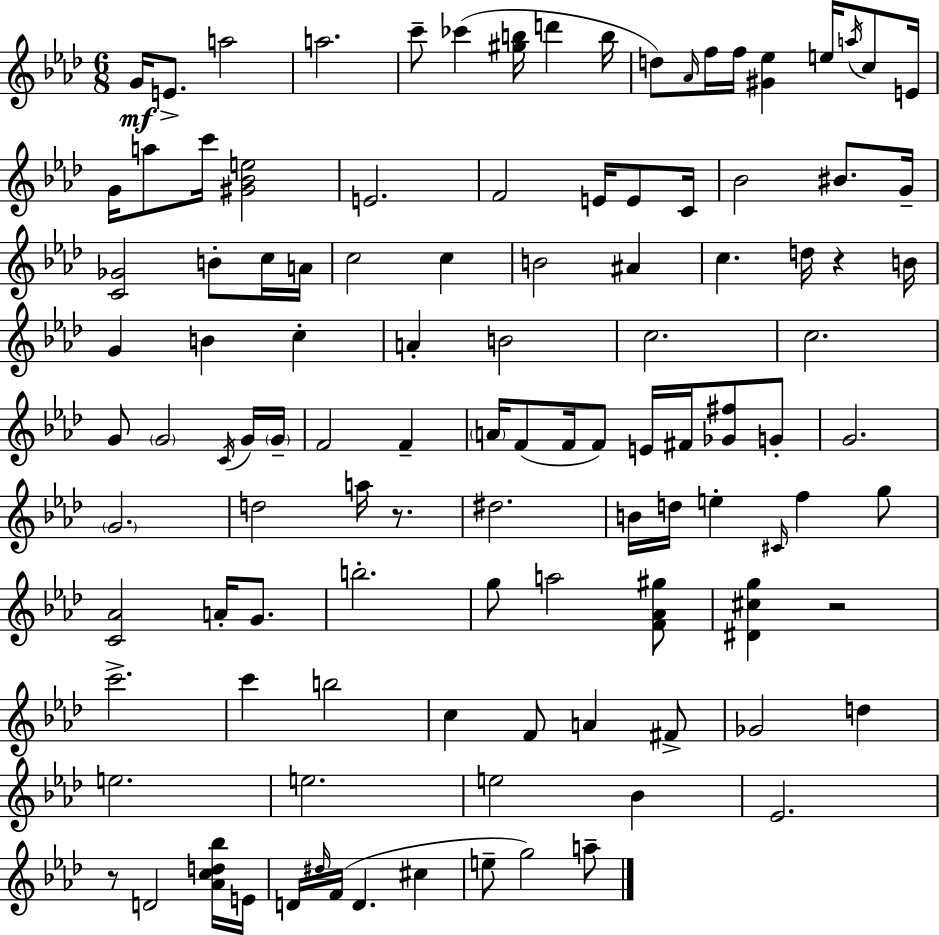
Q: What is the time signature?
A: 6/8